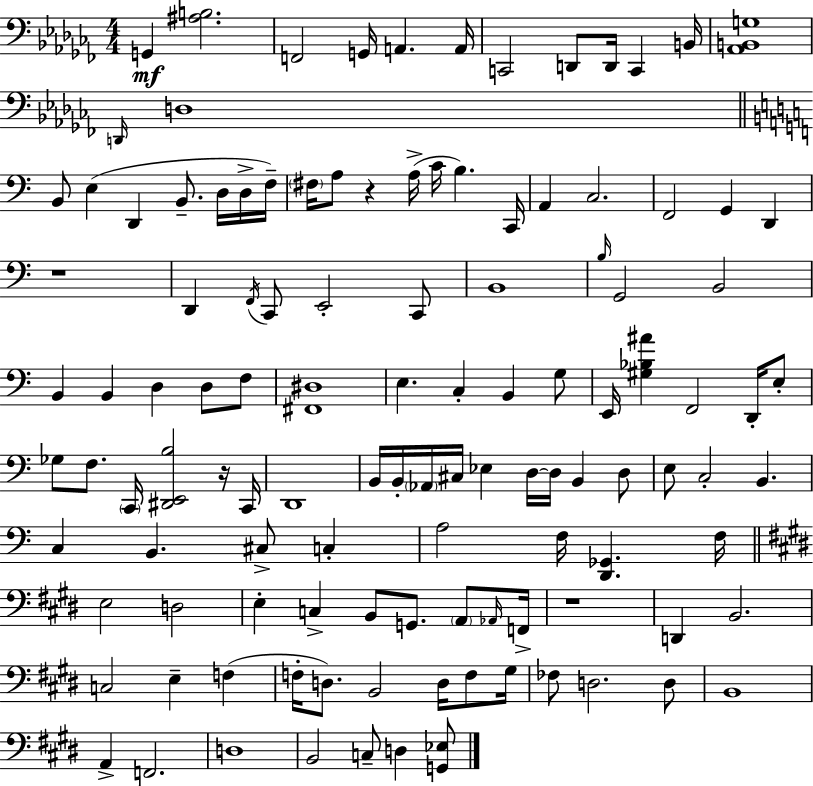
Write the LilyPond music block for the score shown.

{
  \clef bass
  \numericTimeSignature
  \time 4/4
  \key aes \minor
  g,4\mf <ais b>2. | f,2 g,16 a,4. a,16 | c,2 d,8 d,16 c,4 b,16 | <aes, b, g>1 | \break \grace { d,16 } d1 | \bar "||" \break \key c \major b,8 e4( d,4 b,8.-- d16 d16-> f16--) | \parenthesize fis16 a8 r4 a16->( c'16 b4.) c,16 | a,4 c2. | f,2 g,4 d,4 | \break r1 | d,4 \acciaccatura { f,16 } c,8 e,2-. c,8 | b,1 | \grace { b16 } g,2 b,2 | \break b,4 b,4 d4 d8 f8 | <fis, dis>1 | e4. c4-. b,4 g8 | e,16 <gis bes ais'>4 f,2 d,16-. e8-. | \break ges8 f8. \parenthesize c,16 <dis, e, b>2 r16 c,16 | d,1 | b,16 b,16-. \parenthesize aes,16 cis16 ees4 d16~ d16 b,4 d8 | e8 c2-. b,4. | \break c4 b,4. cis8-> c4-. | a2 f16 <d, ges,>4. f16 | \bar "||" \break \key e \major e2 d2 | e4-. c4-> b,8 g,8. \parenthesize a,8 \grace { aes,16 } f,16-> | r1 | d,4 b,2. | \break c2 e4-- f4( | f16-. d8.) b,2 d16 f8 gis16 | fes8 d2. d8 | b,1 | \break a,4-> f,2. | d1 | b,2 c8-- d4 <g, ees>8 | \bar "|."
}